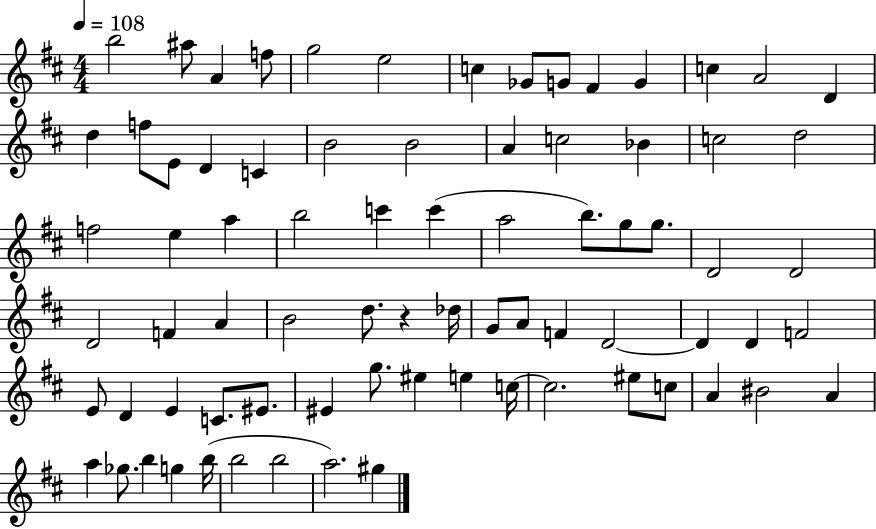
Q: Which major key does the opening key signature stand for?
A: D major